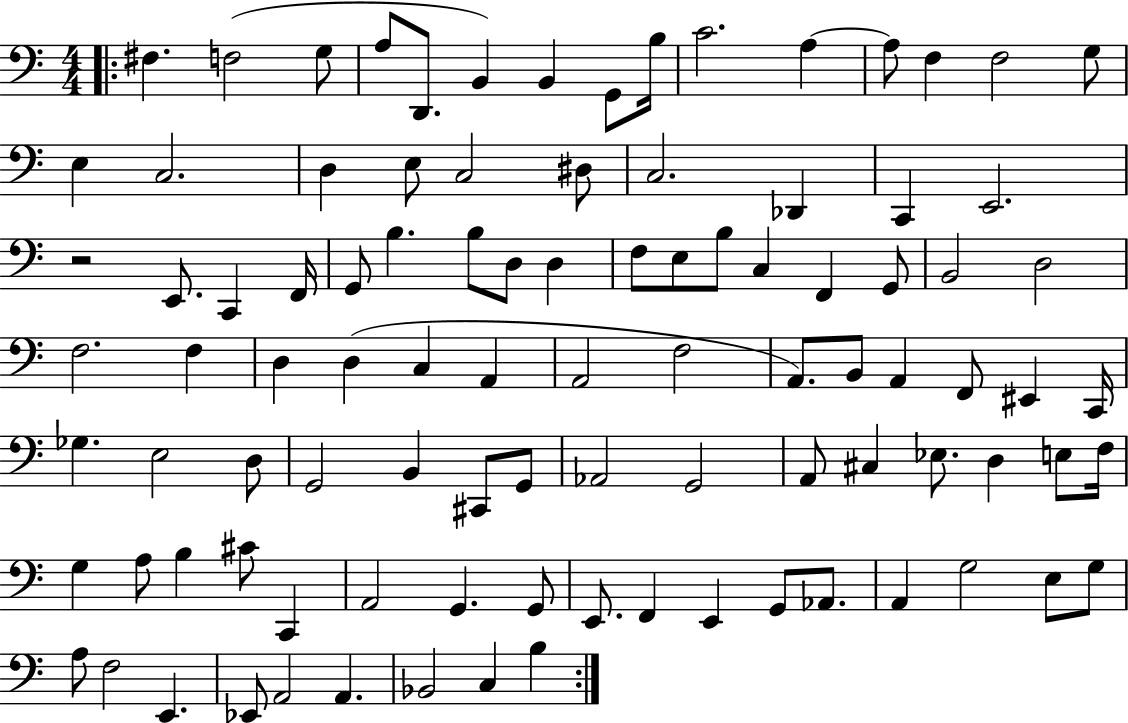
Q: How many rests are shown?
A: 1